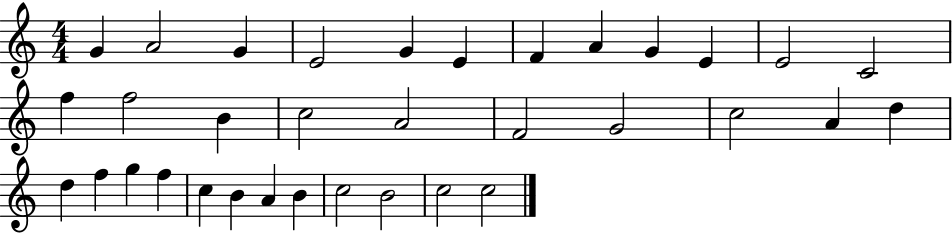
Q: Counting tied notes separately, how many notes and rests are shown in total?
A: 34